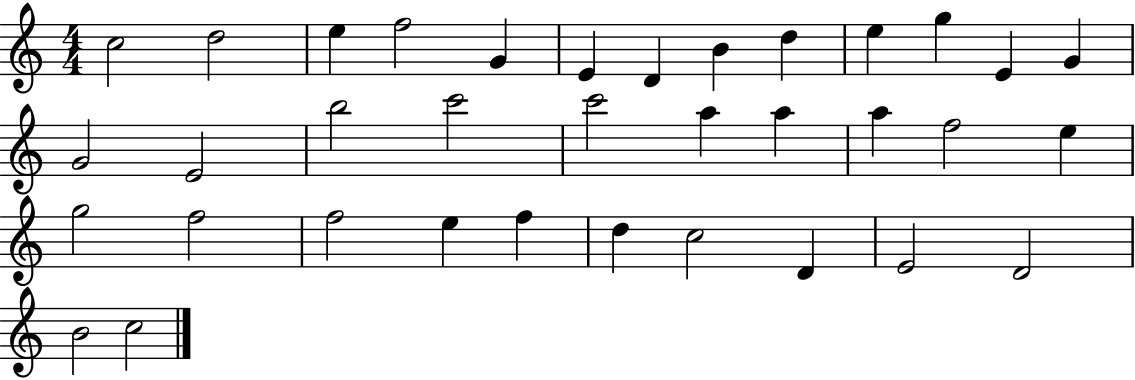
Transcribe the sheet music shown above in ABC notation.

X:1
T:
M:4/4
L:1/8
K:C
c4 d4 | e2 f4 G2 | E2 D2 B2 d2 | e2 g2 E2 G2 |
G4 E4 | b4 c'4 | c'4 a2 a2 | a2 f4 e2 |
g4 f4 | f4 e2 f2 | d2 c4 D2 | E4 D4 |
B4 c4 |]